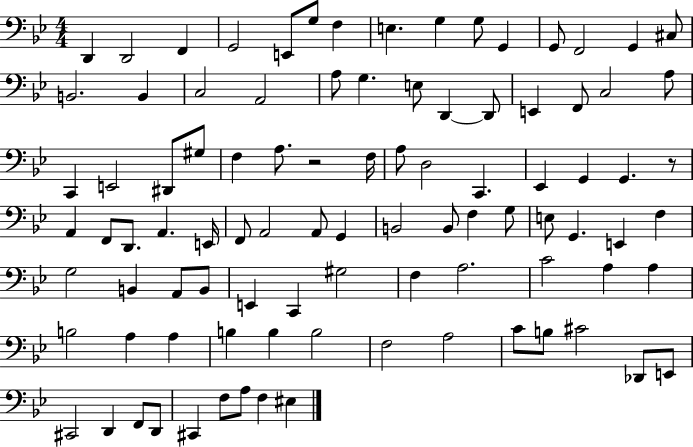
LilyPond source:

{
  \clef bass
  \numericTimeSignature
  \time 4/4
  \key bes \major
  d,4 d,2 f,4 | g,2 e,8 g8 f4 | e4. g4 g8 g,4 | g,8 f,2 g,4 cis8 | \break b,2. b,4 | c2 a,2 | a8 g4. e8 d,4~ d,8 | e,4 f,8 c2 a8 | \break c,4 e,2 dis,8 gis8 | f4 a8. r2 f16 | a8 d2 c,4. | ees,4 g,4 g,4. r8 | \break a,4 f,8 d,8. a,4. e,16 | f,8 a,2 a,8 g,4 | b,2 b,8 f4 g8 | e8 g,4. e,4 f4 | \break g2 b,4 a,8 b,8 | e,4 c,4 gis2 | f4 a2. | c'2 a4 a4 | \break b2 a4 a4 | b4 b4 b2 | f2 a2 | c'8 b8 cis'2 des,8 e,8 | \break cis,2 d,4 f,8 d,8 | cis,4 f8 a8 f4 eis4 | \bar "|."
}